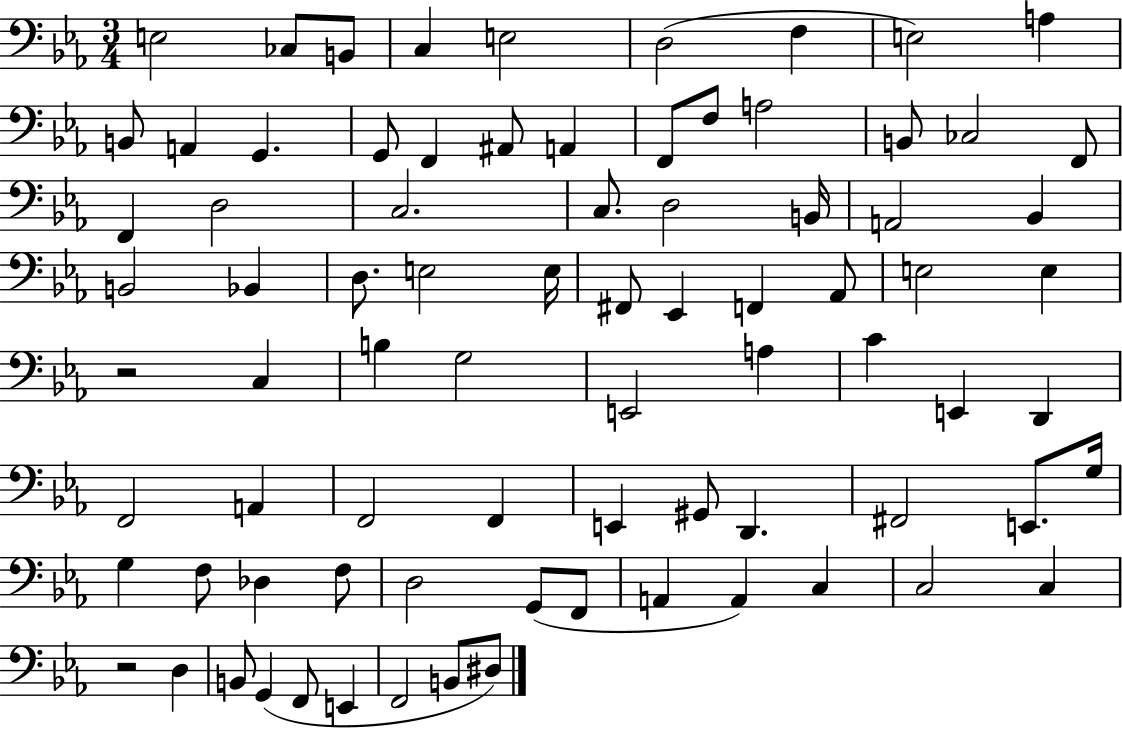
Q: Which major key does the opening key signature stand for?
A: Eb major